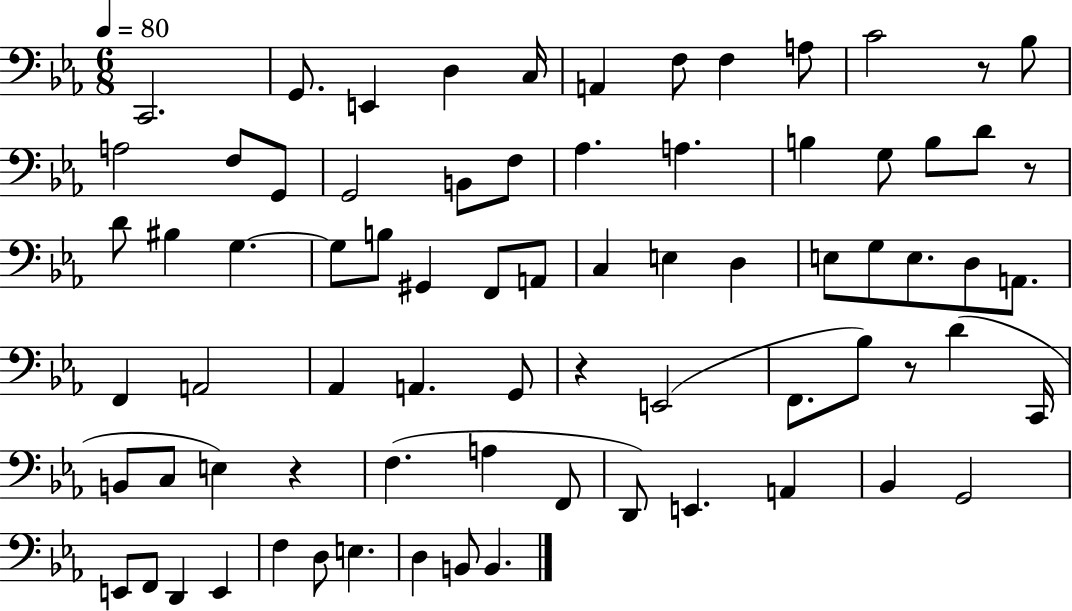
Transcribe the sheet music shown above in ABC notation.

X:1
T:
M:6/8
L:1/8
Q:1/4=80
K:Eb clef=bass
C,,6 | G,,3/2 =E,,2 D,2 C,/2 | =A,,2 F, F,2 =A, | C4 z B, |
=A,4 F, G,, | G,,4 =B,, F, | A,3 =A,3 | =B,2 G, =B, D z |
D ^B,2 G,3- | G, =B, ^G,,2 F,, =A,, | C,2 =E,2 D,2 | =E, G, =E,3/2 D, =A,,3/2 |
F,,2 =A,,4 | A,,2 =A,,3 G,, | z2 (=E,,4 | F,,3/2 B,) z (D2 C,,/2 |
=B,, C, =E,2) z2 | (F,3 =A,2 F,, | D,,) =E,,3 =A,,2 | B,,2 G,,4 |
=E,, F,, D,,2 =E,,2 | F,2 D, =E,3 | D,2 =B,, =B,,3 |]